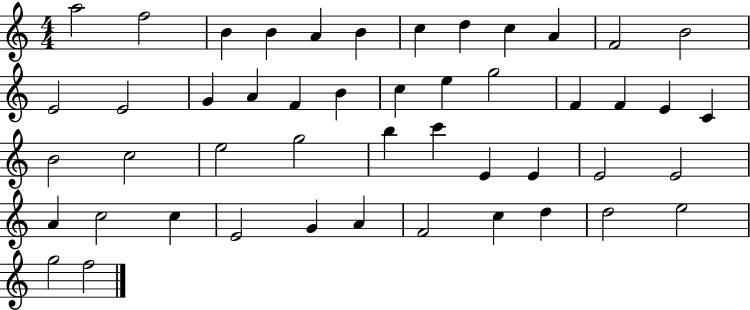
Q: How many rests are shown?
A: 0